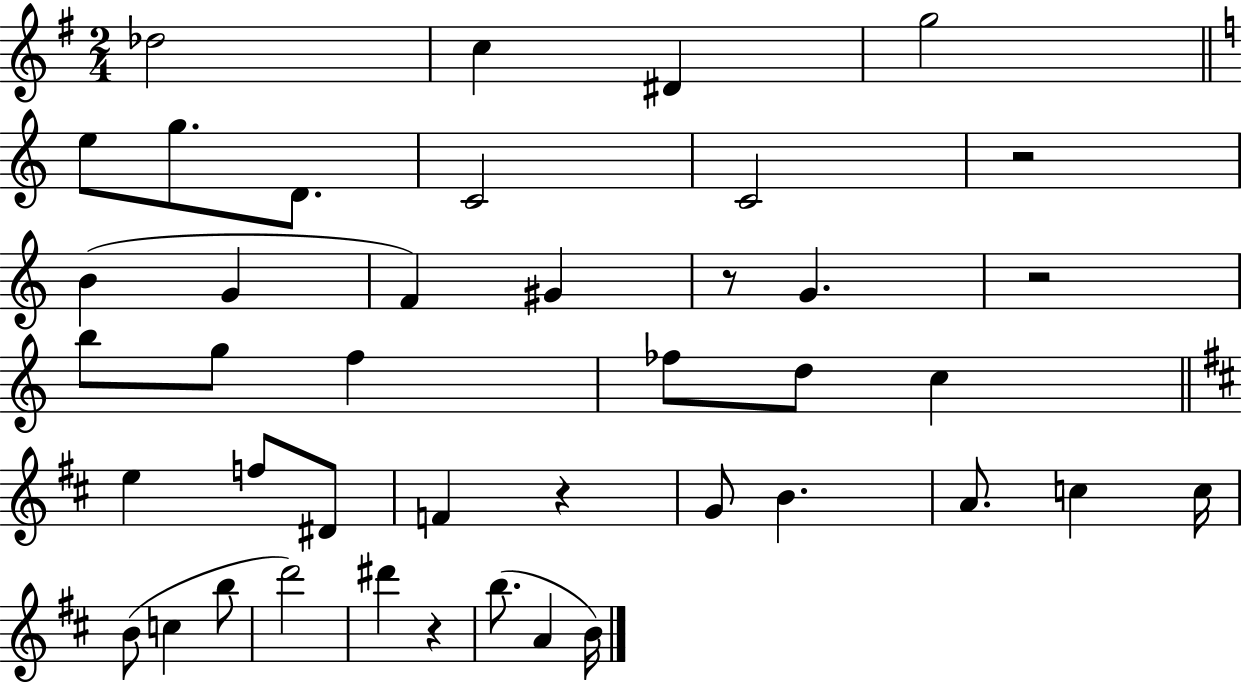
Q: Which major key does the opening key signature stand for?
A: G major